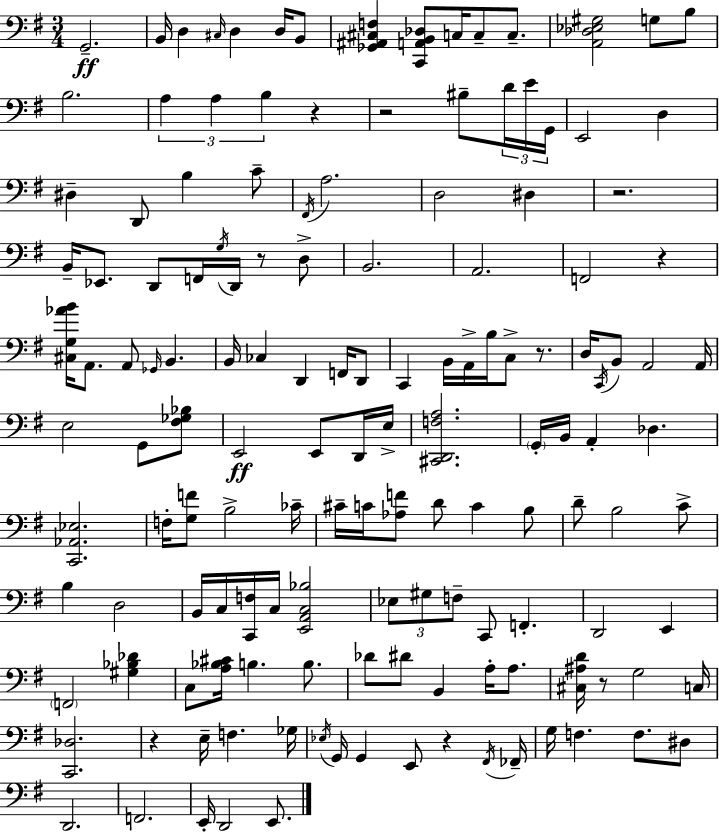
{
  \clef bass
  \numericTimeSignature
  \time 3/4
  \key e \minor
  g,2.--\ff | b,16 d4 \grace { cis16 } d4 d16 b,8 | <ges, ais, cis f>4 <c, a, b, des>8 c16 c8-- c8.-- | <a, des ees gis>2 g8 b8 | \break b2. | \tuplet 3/2 { a4 a4 b4 } r4 | r2 bis8-- \tuplet 3/2 { d'16 e'16 g,16 } | e,2 d4 | \break dis4-- d,8 b4 c'8-- | \acciaccatura { fis,16 } a2. | d2 dis4 | r2. | \break b,16-- ees,8. d,8 f,16 \acciaccatura { g16 } d,16 r8 d8-> | b,2. | a,2. | f,2 r4 | \break <cis g aes' b'>16 a,8. a,8 \grace { ges,16 } b,4. | b,16 ces4 d,4 f,16 d,8 | c,4 b,16 a,16-> b16 c8-> r8. | d16 \acciaccatura { c,16 } b,8 a,2 a,16 | \break e2 g,8 <fis ges bes>8 | e,2\ff e,8 d,16 e16-> | <cis, d, f a>2. | \parenthesize g,16-. b,16 a,4-. des4. | \break <c, aes, ees>2. | f16-. <g f'>8 b2-> ces'16-- | cis'16-- c'16 <aes f'>8 d'8 c'4 b8 | d'8-- b2 c'8-> | \break b4 d2 | b,16 c16 <c, f>16 c16 <e, a, c bes>2 | \tuplet 3/2 { ees8 gis8 f8-- } c,8 f,4.-. | d,2 e,4 | \break \parenthesize f,2 <gis bes des'>4 | c8 <a bes cis'>16 b4. b8. | des'8 dis'8 b,4 a16-. a8. | <cis ais d'>16 r8 g2 c16 | \break <c, des>2. | r4 e16-- f4. ges16 | \acciaccatura { ees16 } g,16 g,4 e,8 r4 \acciaccatura { fis,16 } fes,16-- | g16 f4. f8. dis8 | \break d,2. | f,2. | e,16-. d,2 e,8. | \bar "|."
}